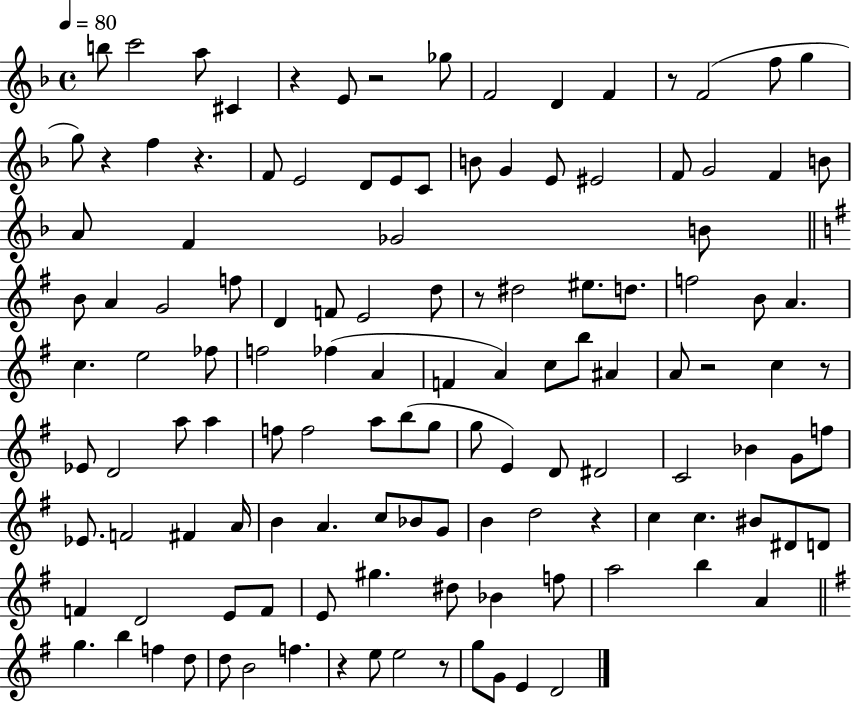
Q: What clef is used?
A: treble